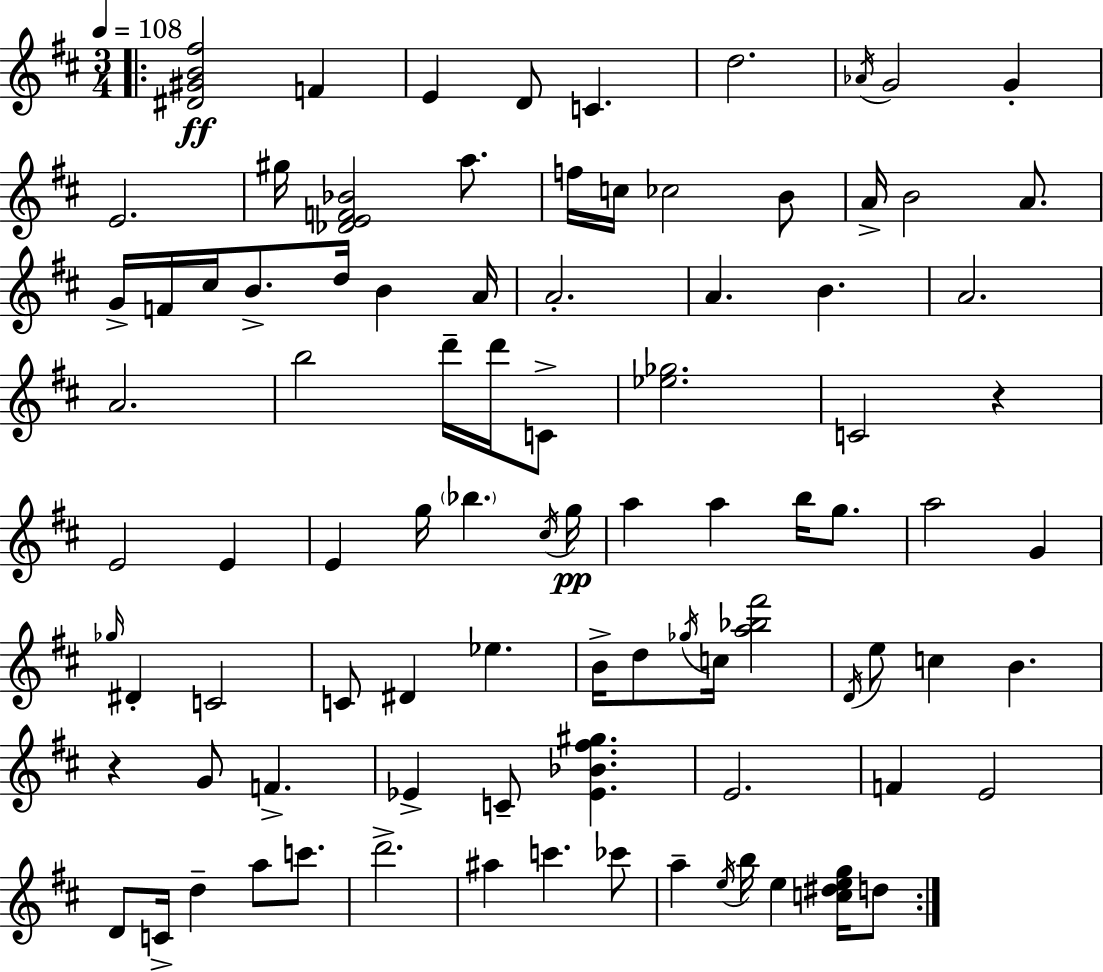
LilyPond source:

{
  \clef treble
  \numericTimeSignature
  \time 3/4
  \key d \major
  \tempo 4 = 108
  \repeat volta 2 { \bar ".|:" <dis' gis' b' fis''>2\ff f'4 | e'4 d'8 c'4. | d''2. | \acciaccatura { aes'16 } g'2 g'4-. | \break e'2. | gis''16 <des' e' f' bes'>2 a''8. | f''16 c''16 ces''2 b'8 | a'16-> b'2 a'8. | \break g'16-> f'16 cis''16 b'8.-> d''16 b'4 a'16 | a'2.-. | a'4. b'4. | a'2. | \break a'2. | b''2 d'''16-- d'''16 c'8-> | <ees'' ges''>2. | c'2 r4 | \break e'2 e'4 | e'4 g''16 \parenthesize bes''4. \acciaccatura { cis''16 } g''16\pp | a''4 a''4 b''16 g''8. | a''2 g'4 | \break \grace { ges''16 } dis'4-. c'2 | c'8 dis'4 ees''4. | b'16-> d''8 \acciaccatura { ges''16 } c''16 <a'' bes'' fis'''>2 | \acciaccatura { d'16 } e''8 c''4 b'4. | \break r4 g'8 f'4.-> | ees'4-> c'8-- <ees' bes' fis'' gis''>4. | e'2. | f'4 e'2 | \break d'8 c'16-> d''4-- a''8 c'''8. | d'''2.-> | ais''4 c'''4. ces'''8 | a''4-- \acciaccatura { e''16 } b''16 e''4 <c'' dis'' e'' g''>16 d''8 | \break }
}